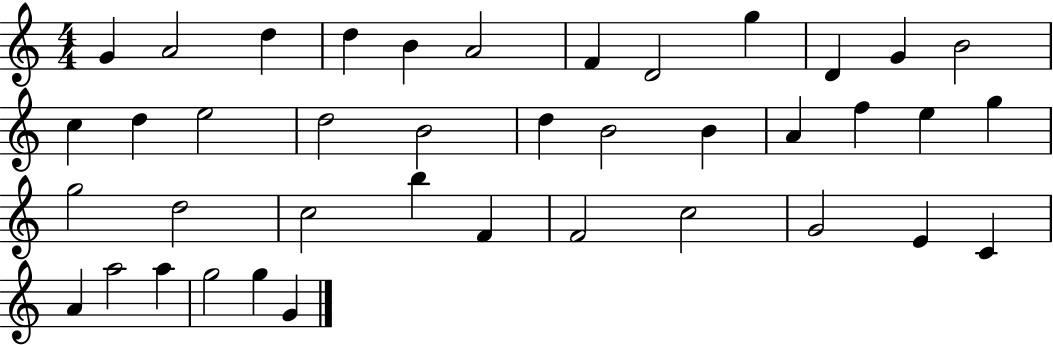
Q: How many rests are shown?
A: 0